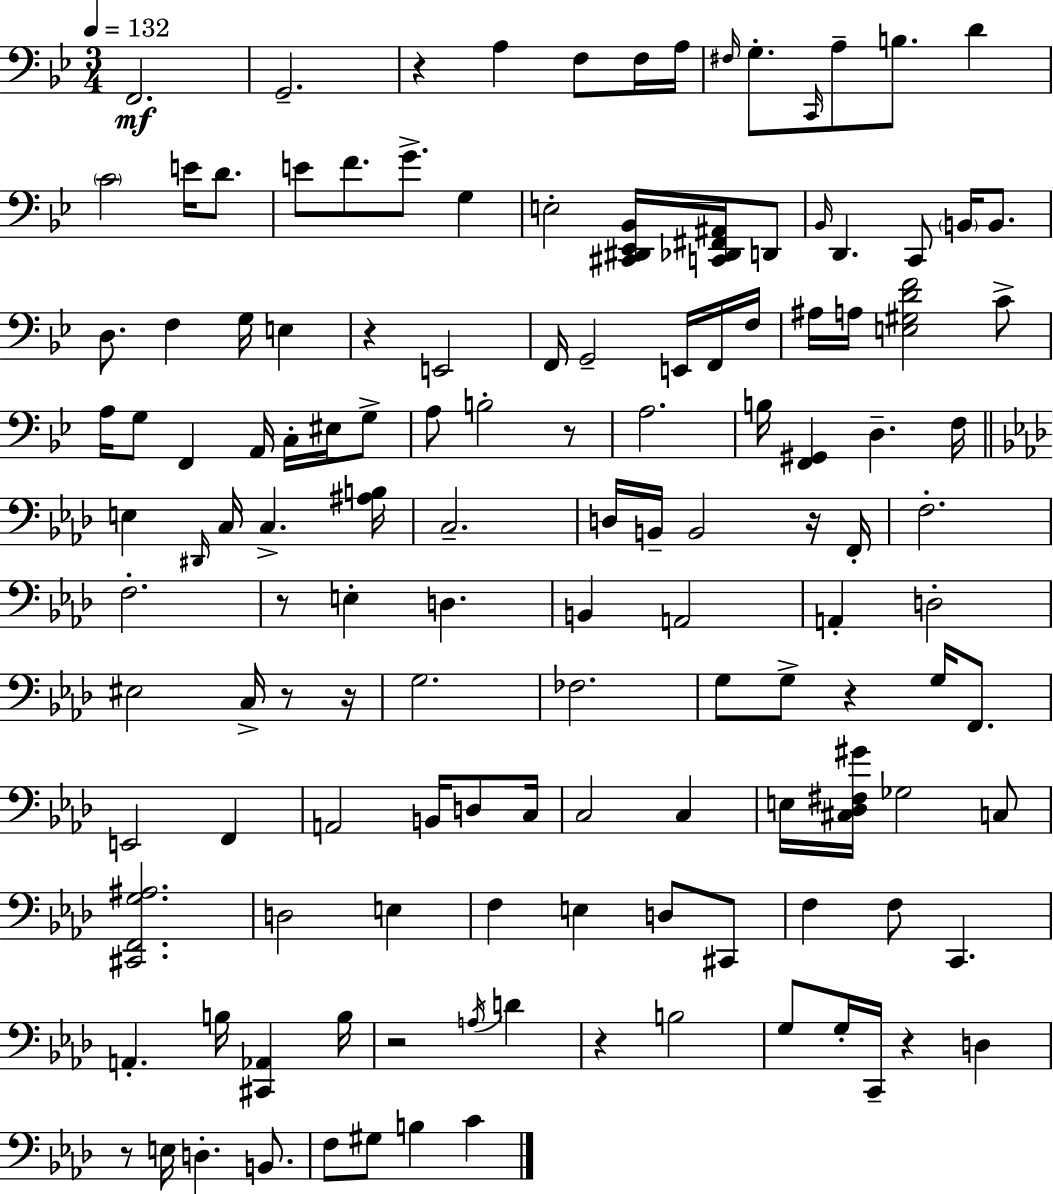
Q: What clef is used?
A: bass